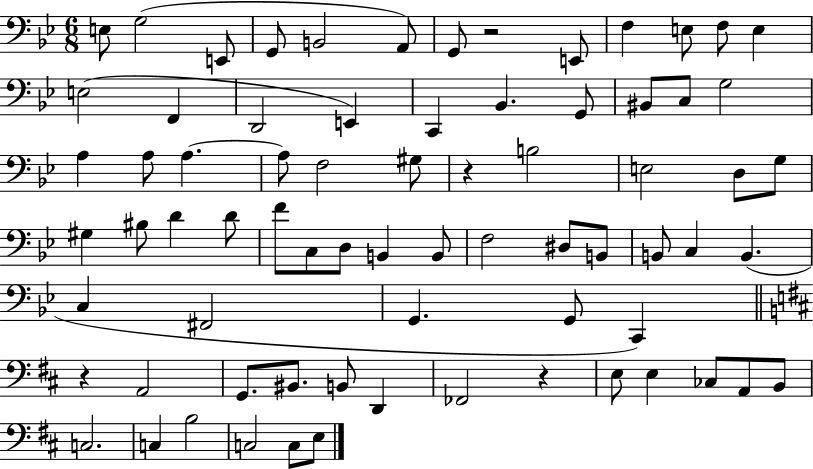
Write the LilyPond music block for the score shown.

{
  \clef bass
  \numericTimeSignature
  \time 6/8
  \key bes \major
  e8 g2( e,8 | g,8 b,2 a,8) | g,8 r2 e,8 | f4 e8 f8 e4 | \break e2( f,4 | d,2 e,4) | c,4 bes,4. g,8 | bis,8 c8 g2 | \break a4 a8 a4.~ | a8 f2 gis8 | r4 b2 | e2 d8 g8 | \break gis4 bis8 d'4 d'8 | f'8 c8 d8 b,4 b,8 | f2 dis8 b,8 | b,8 c4 b,4.( | \break c4 fis,2 | g,4. g,8 c,4) | \bar "||" \break \key b \minor r4 a,2 | g,8. bis,8. b,8 d,4 | fes,2 r4 | e8 e4 ces8 a,8 b,8 | \break c2. | c4 b2 | c2 c8 e8 | \bar "|."
}